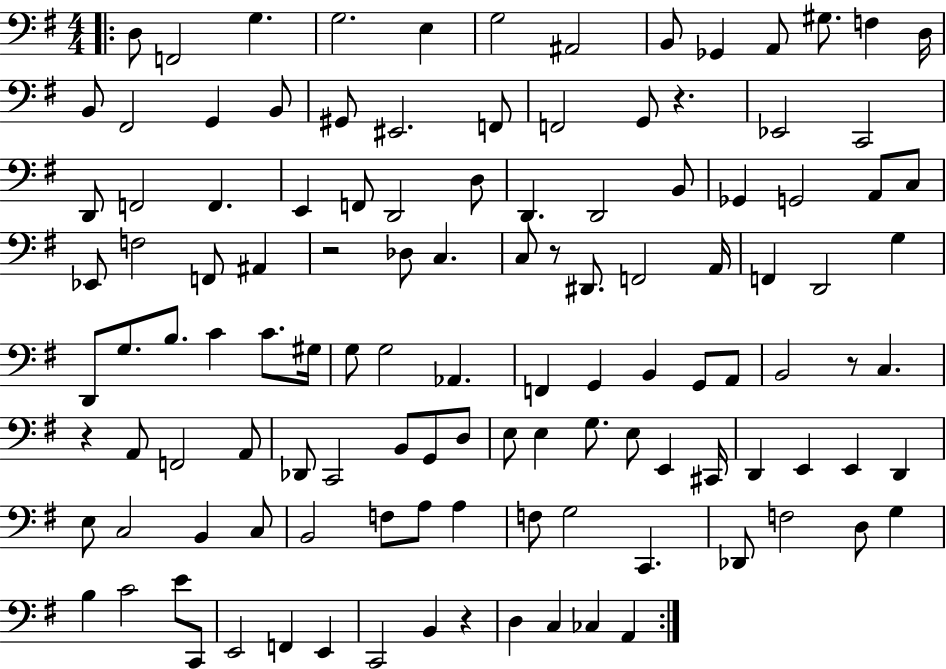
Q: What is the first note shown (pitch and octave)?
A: D3